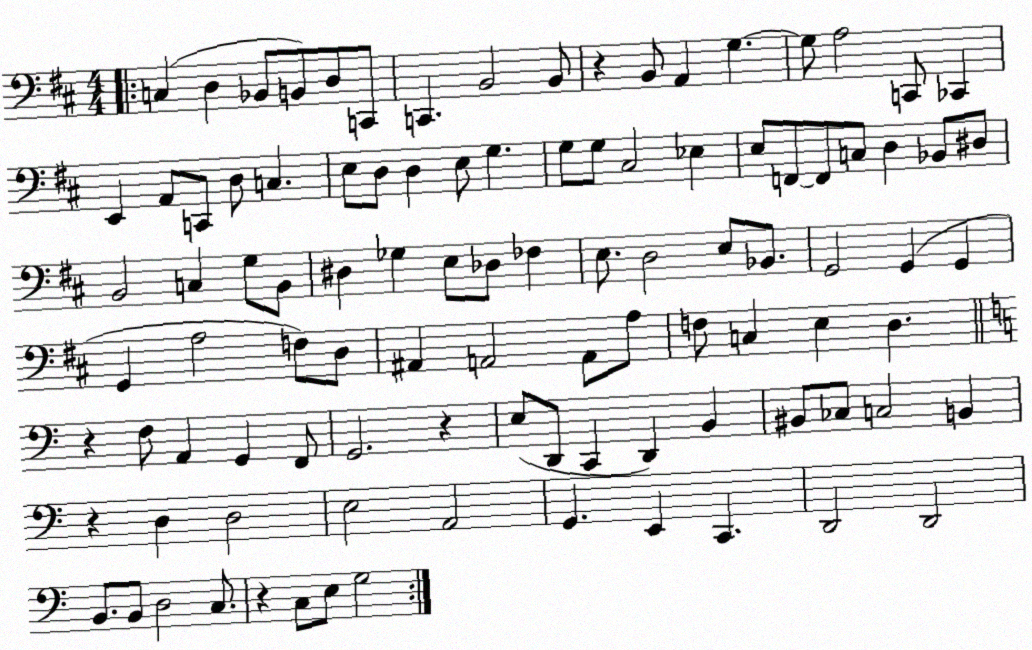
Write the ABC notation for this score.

X:1
T:
M:4/4
L:1/8
K:D clef=bass
|: (=C,2 D,2 _B,, =B,,) D, =C,, | =C,,3 B,,4 B,, | z2 B,, A,,2 G,3- | G, A,4 =C,, _C,,2 |
E,,2 A,, =C,, D, =C,3 | E, D, D,2 E, G,3 | G, G, C,4 _E,2 | E, =F,,- =F,, =C, D,2 _B,, ^D, |
B,,4 =C,2 G, B,, | ^D,2 _G,2 E, _D, _F,2 | E,3/2 D,4 E, _B,,3/2 | G,,4 (G,,2 G,,2 |
G,,2 A,4 =F,) D, | ^A,,2 =A,,4 =A,, =A, | =F, =C,2 E,2 D,3 ||
K:C clef=bass
z2 F, A,,2 G,,2 F,, | G,,6 z2 | (E, D,, C,,2 D,,2) B,,2 | ^B,, _C, =C,4 =B,,2 |
z2 D,2 D,4 | E,4 A,,4 | G,,3 E,,2 C,,3 | D,,4 D,,4 |
B,,3/2 B,, D,4 C,3/2 | z2 C, E, G,4 :|